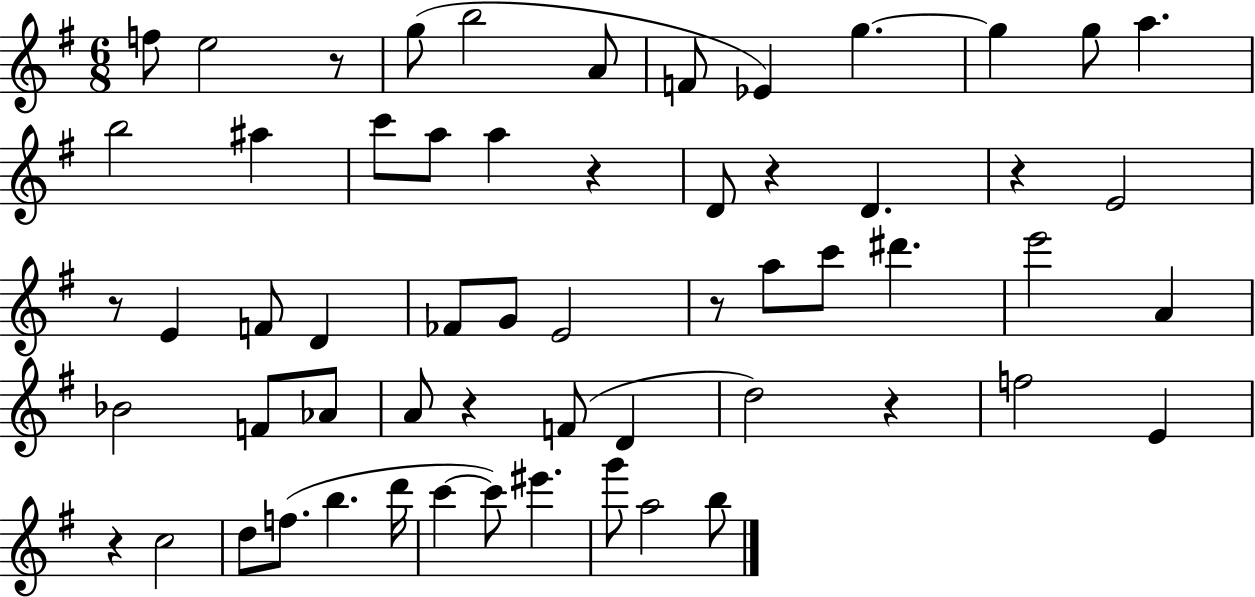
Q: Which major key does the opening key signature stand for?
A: G major